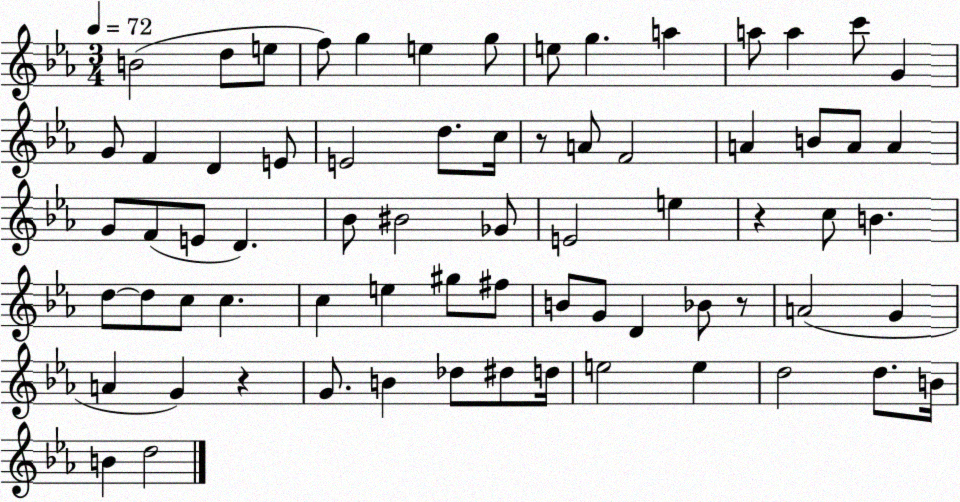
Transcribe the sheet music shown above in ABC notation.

X:1
T:
M:3/4
L:1/8
Q:1/4=72
K:Eb
(=B4 d =e | f) g2 =e2 g | =e g3 =a2 | =a =a2 c' G2 |
G F2 D2 =E | =E4 d3/2 c/2 | z =A F4 | =A2 =B =A =A2 |
G (F =E D3) | B ^B4 _G | =E4 =e2 | z2 c =B3 |
d- d c c3 | c2 =e2 ^g ^f | =B G D2 _B z | (=A4 G2 |
=A2 G2) z2 | G3/2 =B2 _d ^d =d/2 | =e4 =e2 | d4 d3/2 =B/2 |
=B2 d4 |]